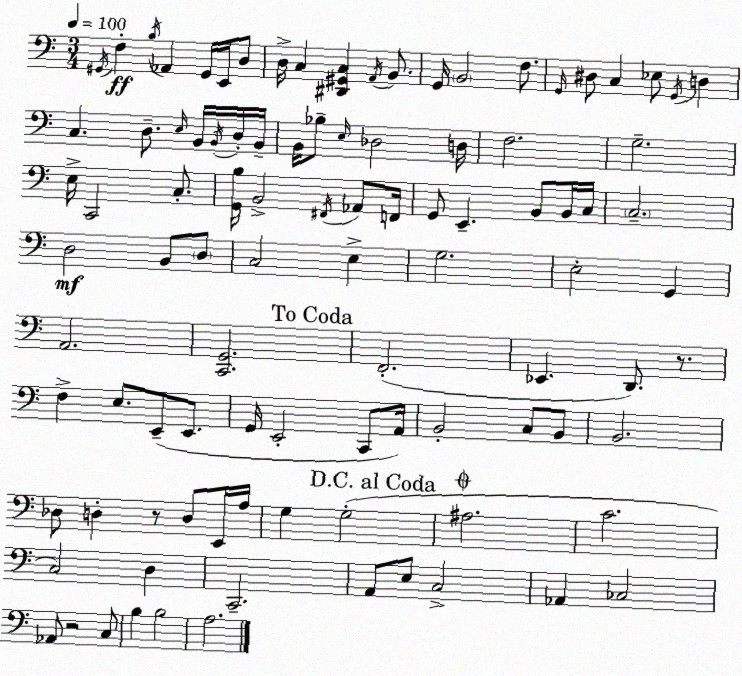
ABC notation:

X:1
T:
M:3/4
L:1/8
Q:1/4=100
K:C clef=bass
{/^G,,/2} !ff!.F,2 {/B,/2} _A,,2 ^G,,/2 E,,/2 D, | !accent!D,/2 C,2 [^D,,^G,,C,]2 {/A,,/2} B,,3/2 | G,,/2 B,,4 F,3/2 | {G,,/2} ^D, C,2 _E, {/G,,/2} =D,2 |
C,3 !tenuto!D,3/2 {E,/2} B,,/2 {/B,,/2} .D,/2 !tenuto!B,,/2 | B,,/2 !tenuto!_B, {E,/2} _D,4 =D,/2 | F,6 | !tenuto!G,6 |
!accent!E,/2 C,,4 .C,3/2 | [G,,B,]/2 !accent!B,,4 {/^F,,/2} _A,, =F,,/2 | G,, !tenuto!E,,3 B,, B,,/2 C,/2 | !tenuto!C,6 |
!mf!D,4 B,, D, | C,4 !accent!E,2 | G,6 | .E,4 G,,2 |
A,,6 | [C,,G,,]6 "^To Coda"| (.F,,6 | _E,,3 D,,3/2) z3/2 |
!accent!F,2 E,3/2 (!tenuto!E,, E,,3/2 | G,,/2 .E,,4 C,, A,,/2) | .B,,4 C, B,, | B,,6 |
_D, .=D,2 z =D, E,,/2 A,/2 | G,2 (.G,4 "^D.C. al Coda"| !coda!^A,6 | C6 |
C,4) D,2 | !tenuto!C,,6 | A,, E, !accent!C,4 | _A,,2 _C,4 |
_A,, z4 C, | B,2 B,4 | A,6 |]